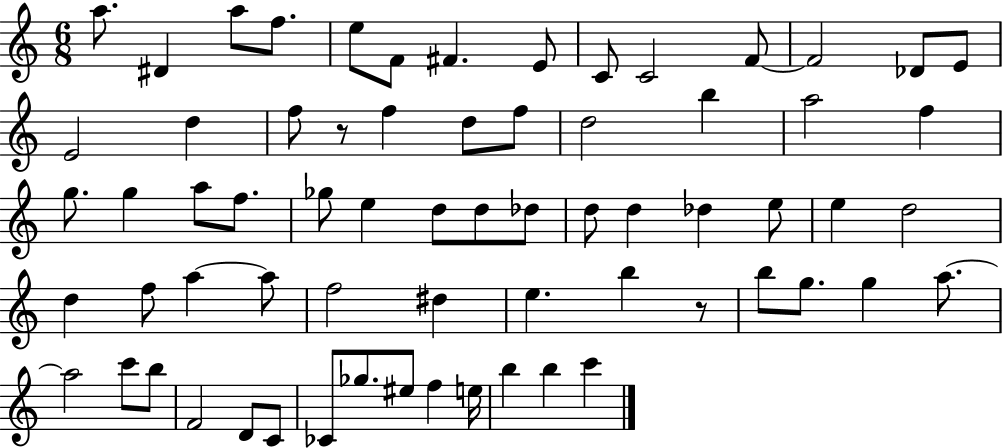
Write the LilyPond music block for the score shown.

{
  \clef treble
  \numericTimeSignature
  \time 6/8
  \key c \major
  a''8. dis'4 a''8 f''8. | e''8 f'8 fis'4. e'8 | c'8 c'2 f'8~ | f'2 des'8 e'8 | \break e'2 d''4 | f''8 r8 f''4 d''8 f''8 | d''2 b''4 | a''2 f''4 | \break g''8. g''4 a''8 f''8. | ges''8 e''4 d''8 d''8 des''8 | d''8 d''4 des''4 e''8 | e''4 d''2 | \break d''4 f''8 a''4~ a''8 | f''2 dis''4 | e''4. b''4 r8 | b''8 g''8. g''4 a''8.~ | \break a''2 c'''8 b''8 | f'2 d'8 c'8 | ces'8 ges''8. eis''8 f''4 e''16 | b''4 b''4 c'''4 | \break \bar "|."
}